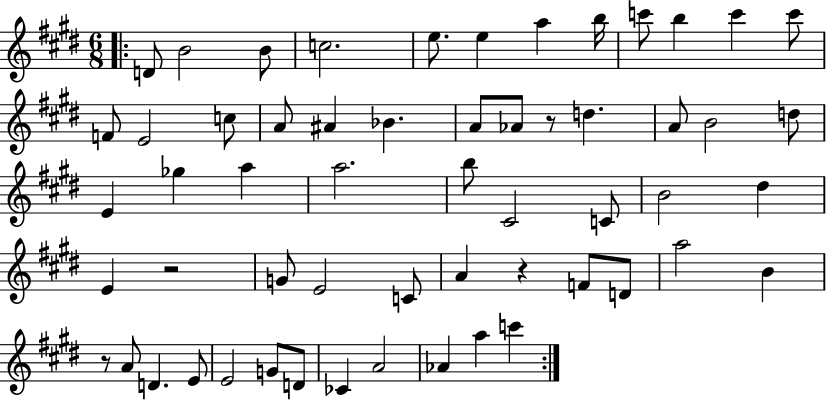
X:1
T:
M:6/8
L:1/8
K:E
|: =D B4 B | =c6 | e3/2 e2 a2 b/2 | =c' b2 =c'2 =c' |
=F E4 =c | A ^A2 _B3 | A _A z =d3 | A B4 =d |
E2 _g2 a2 | a6 | b C4 =C | B4 d2 |
E2 z4 | =G E4 =C | A2 z2 =F =D | a4 B2 |
z A =D3 E | E4 =G =D | _C2 A4 | _A2 =a2 =c'2 :|